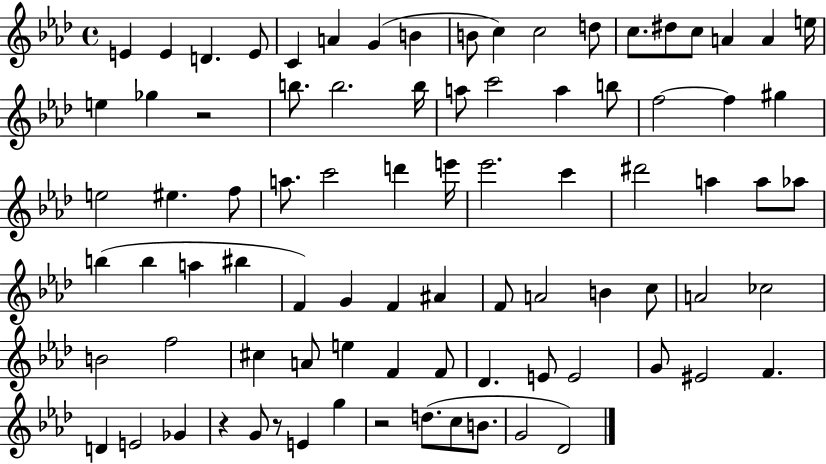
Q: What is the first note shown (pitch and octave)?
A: E4